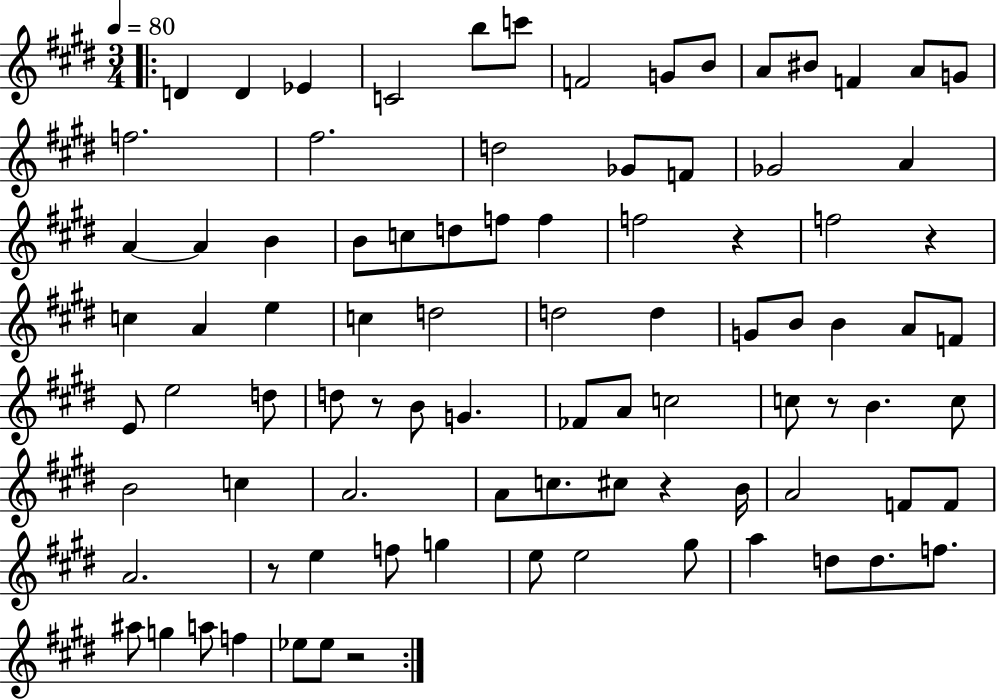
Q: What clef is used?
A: treble